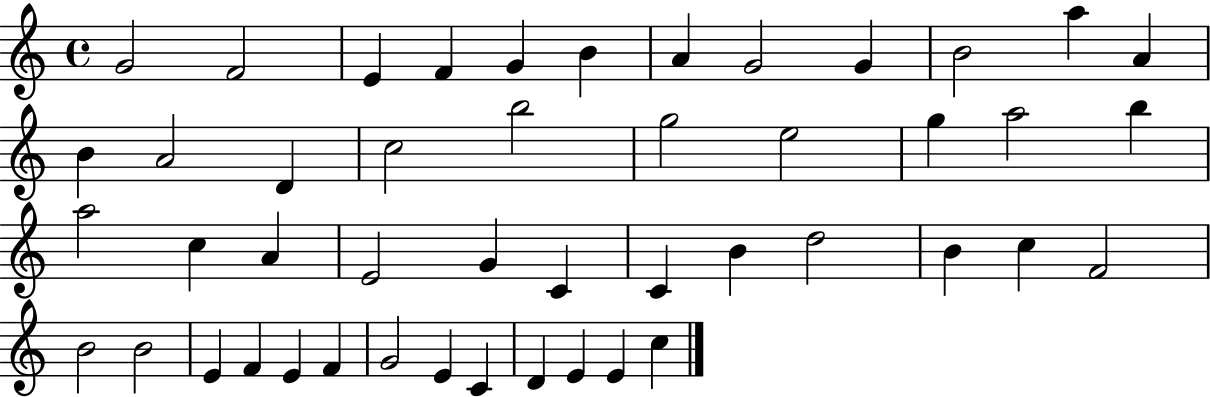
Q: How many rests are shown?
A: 0